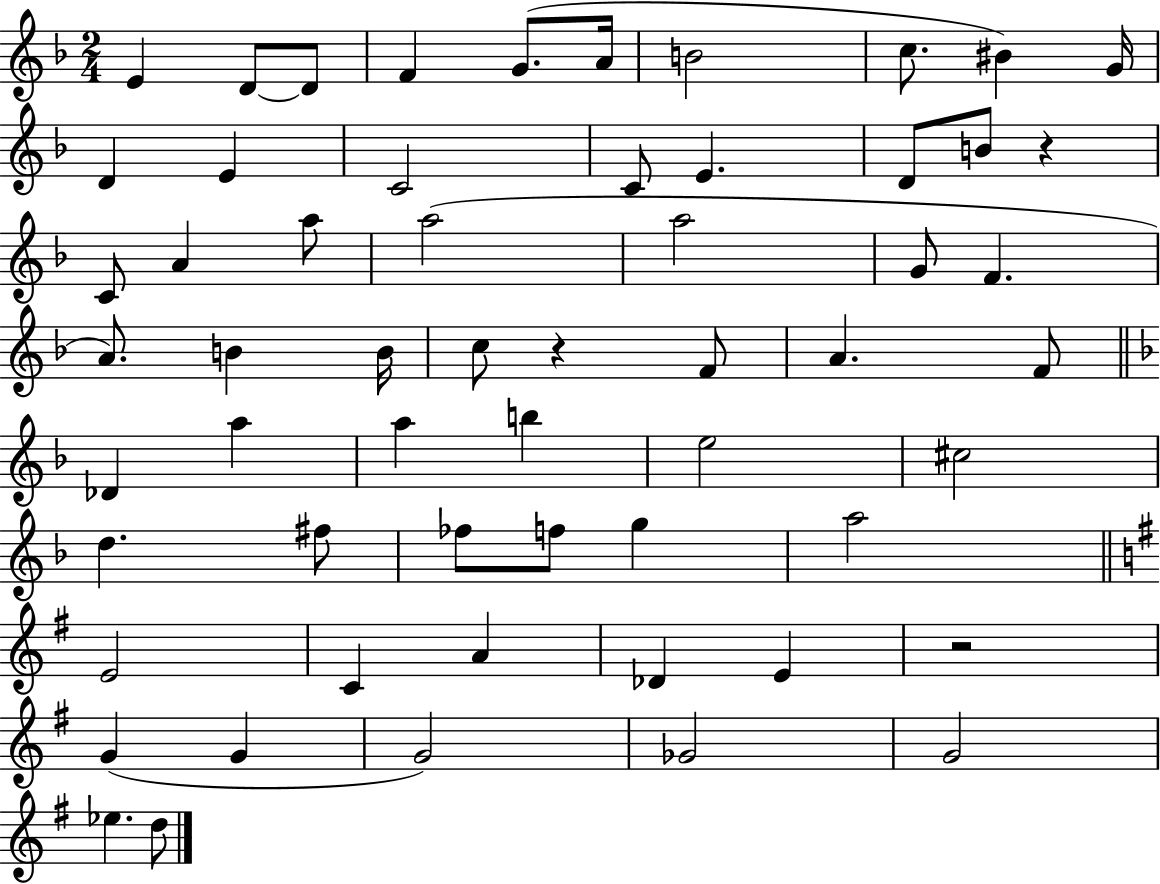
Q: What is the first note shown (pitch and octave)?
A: E4